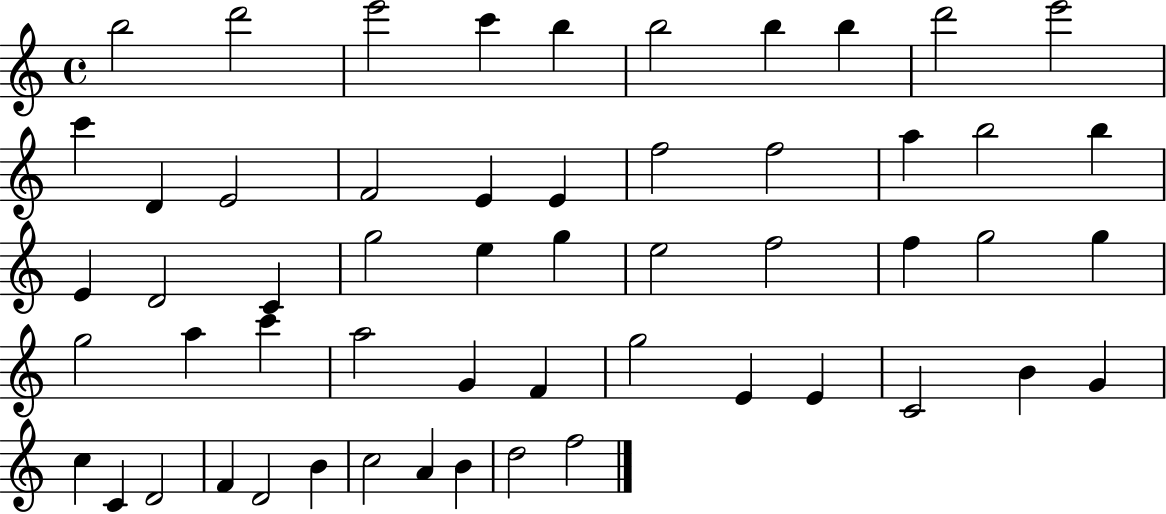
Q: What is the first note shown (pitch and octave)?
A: B5